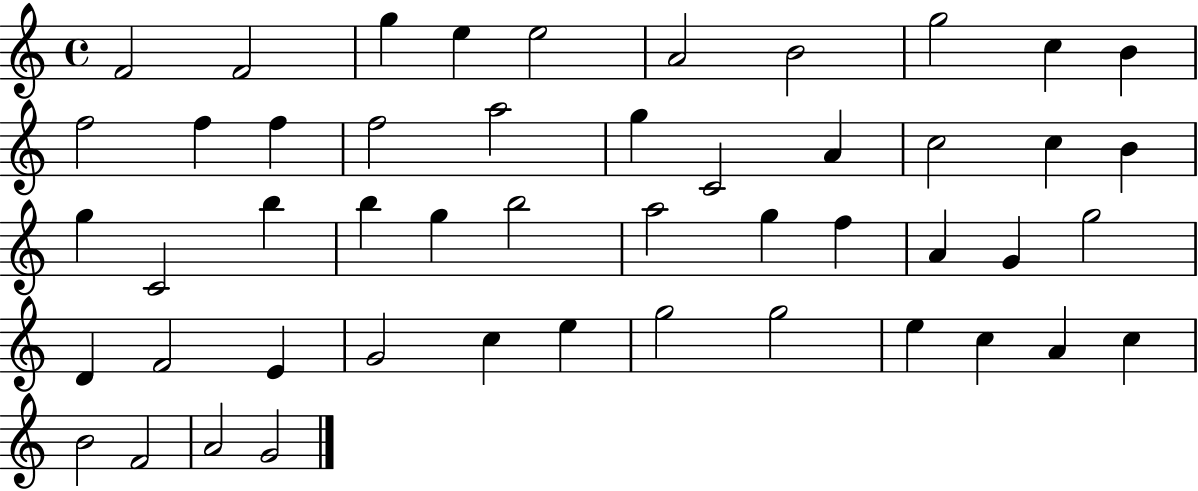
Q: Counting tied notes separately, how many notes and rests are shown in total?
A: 49